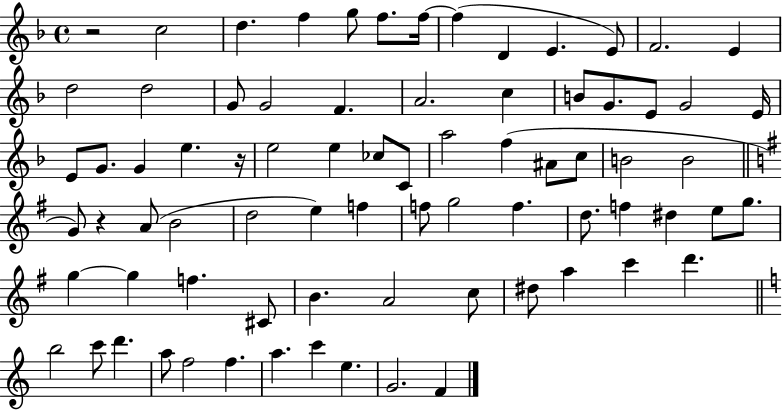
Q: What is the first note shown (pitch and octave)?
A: C5